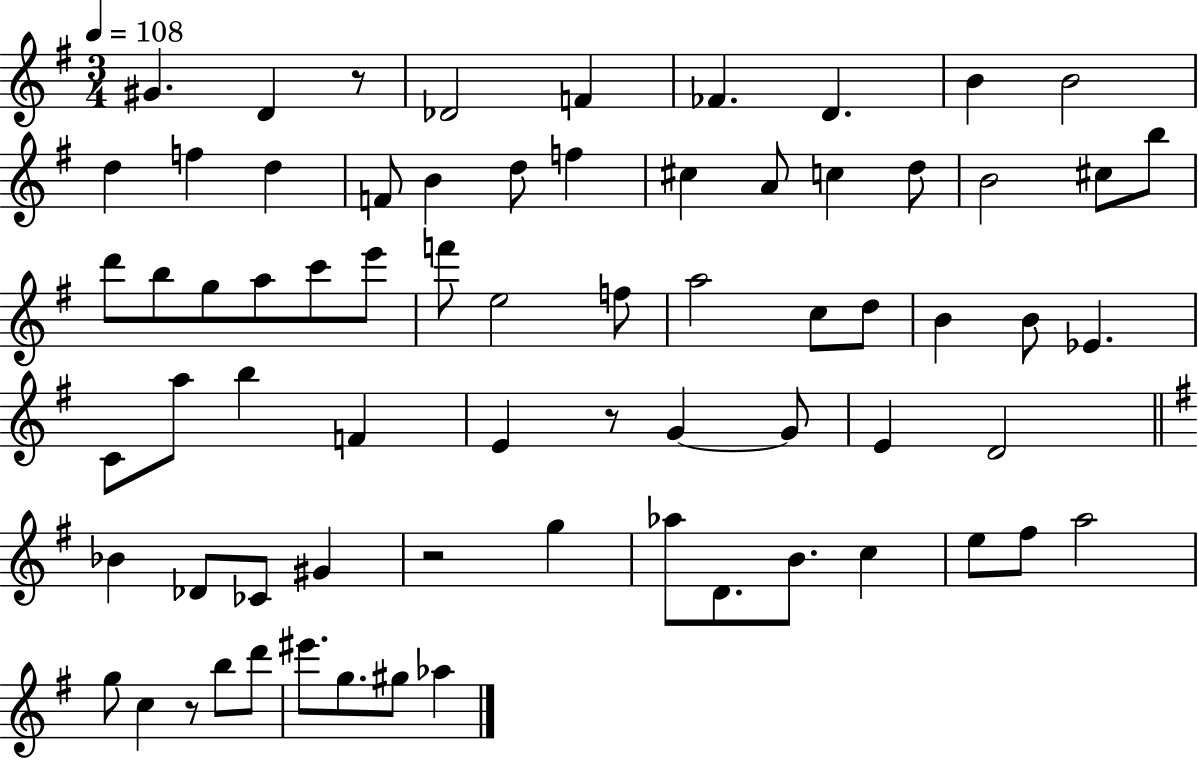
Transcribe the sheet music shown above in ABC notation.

X:1
T:
M:3/4
L:1/8
Q:1/4=108
K:G
^G3 D2 z | _D4 =F2 | _F3 D3 | B2 B4 |
d2 =f2 d2 | =F B2 d =f2 | ^c2 A =c2 d | B4 ^c b |
d' b g a c' e' | =f' e4 =f | a4 c d | B2 B _E3 |
C a b2 =F2 | E2 z G2- G | E2 D4 ||
K:G
_B2 _D _C ^G2 | z4 g2 | _a D3/2 B3/2 c2 | e f a4 |
g c2 z b d' | ^e'3/2 g3/2 ^g _a2 |]